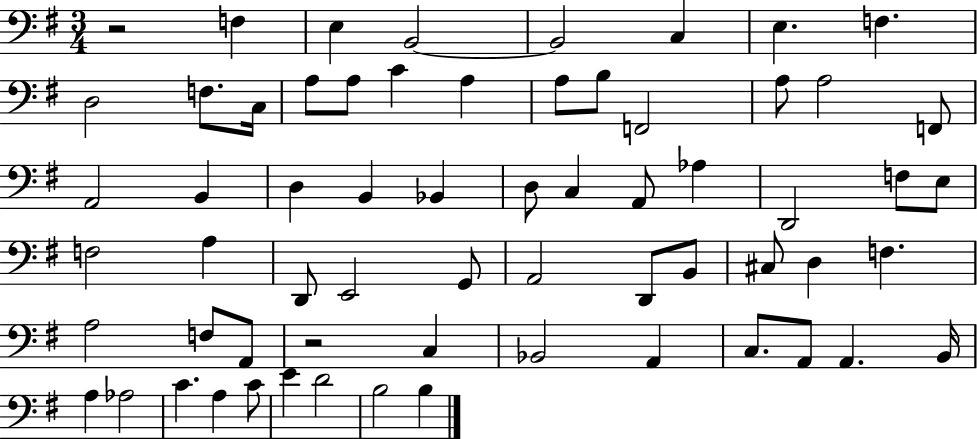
R/h F3/q E3/q B2/h B2/h C3/q E3/q. F3/q. D3/h F3/e. C3/s A3/e A3/e C4/q A3/q A3/e B3/e F2/h A3/e A3/h F2/e A2/h B2/q D3/q B2/q Bb2/q D3/e C3/q A2/e Ab3/q D2/h F3/e E3/e F3/h A3/q D2/e E2/h G2/e A2/h D2/e B2/e C#3/e D3/q F3/q. A3/h F3/e A2/e R/h C3/q Bb2/h A2/q C3/e. A2/e A2/q. B2/s A3/q Ab3/h C4/q. A3/q C4/e E4/q D4/h B3/h B3/q